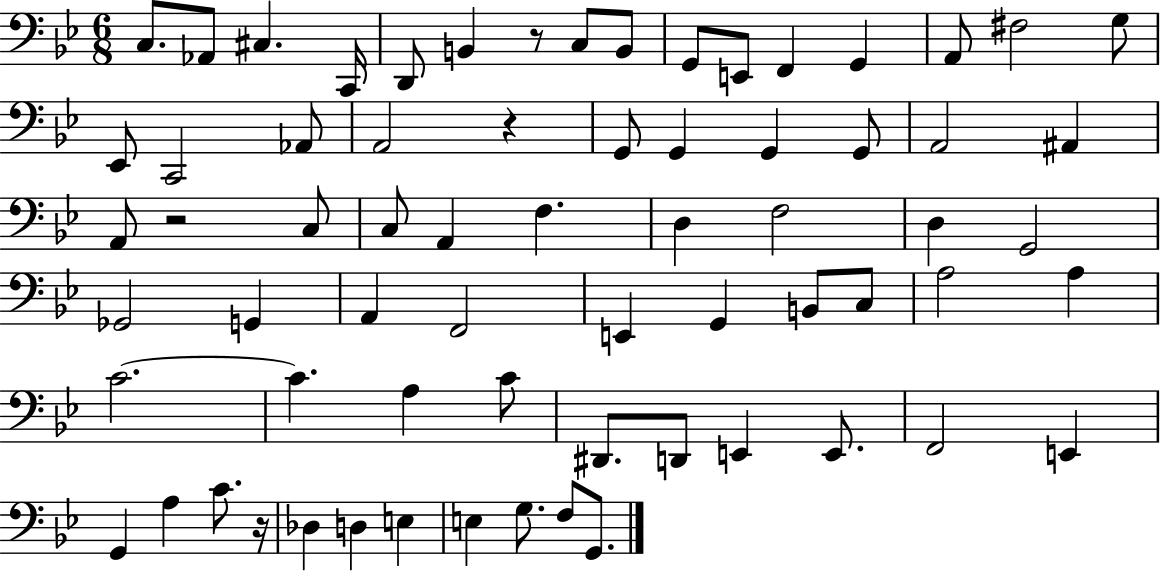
{
  \clef bass
  \numericTimeSignature
  \time 6/8
  \key bes \major
  c8. aes,8 cis4. c,16 | d,8 b,4 r8 c8 b,8 | g,8 e,8 f,4 g,4 | a,8 fis2 g8 | \break ees,8 c,2 aes,8 | a,2 r4 | g,8 g,4 g,4 g,8 | a,2 ais,4 | \break a,8 r2 c8 | c8 a,4 f4. | d4 f2 | d4 g,2 | \break ges,2 g,4 | a,4 f,2 | e,4 g,4 b,8 c8 | a2 a4 | \break c'2.~ | c'4. a4 c'8 | dis,8. d,8 e,4 e,8. | f,2 e,4 | \break g,4 a4 c'8. r16 | des4 d4 e4 | e4 g8. f8 g,8. | \bar "|."
}